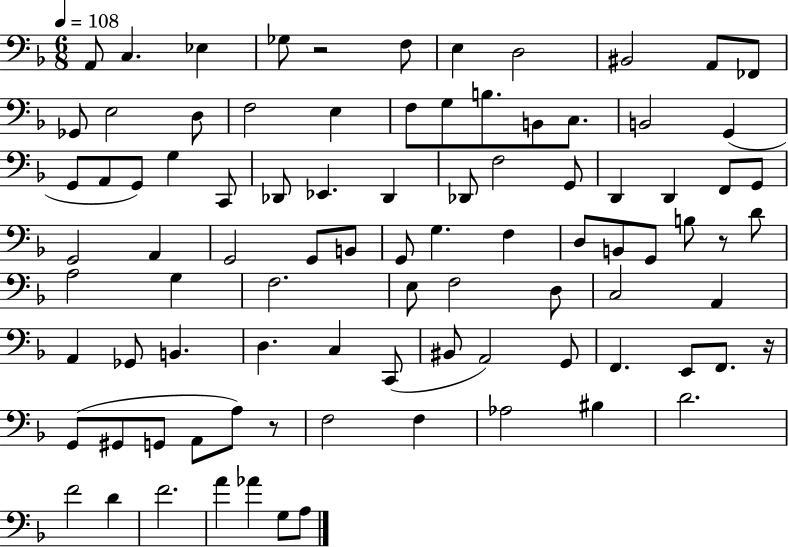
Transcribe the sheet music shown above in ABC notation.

X:1
T:
M:6/8
L:1/8
Q:1/4=108
K:F clef=bass
A,, C,3 _E,2 | _G, z4 F, | E,2 D,4 | ^B,,4 A,, _F,, |
_G,, E,4 D, | F,4 E,2 | F, G, =B,3/2 =B,, C,3/2 | =B,,4 (G,,2 |
G,, A,, G,,) G,2 C,, | _D,, _E,,3 _D,,2 | _D,, F,4 G,, | D,,2 D,,2 F,, G,, |
G,,4 A,,2 | G,,4 G,, =B,, | G,, G,3 F,2 | D, =B,, G,, =B, z D |
A,4 G,2 | F,6 | E, F,4 D, | C,4 A,,2 |
A,,2 _G,, =B,,3 | D,3 C,2 (C,, | ^B,, A,,4) G,, | F,,3 E,, F,,3/2 z/2 |
(G,, ^G,, =G,, A,, A,) z | F,4 F,2 | _A,4 ^B,2 | D6 |
F4 D2 | F6 | A2 _A2 G, =A, |]